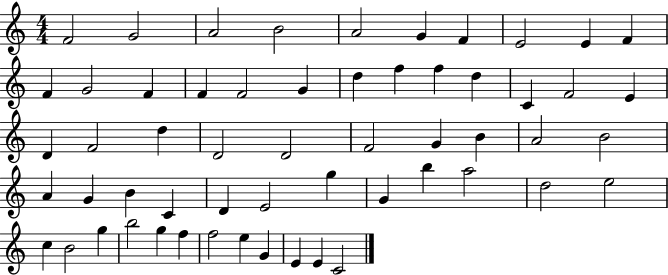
X:1
T:
M:4/4
L:1/8
K:C
F4 G4 | A4 B4 | A4 G2 F2 | E4 E2 F2 |
F2 G4 F2 | F2 F4 G2 | d2 f2 f2 d2 | C2 F4 E2 |
D2 F4 d2 | D4 D4 | F4 G2 B2 | A4 B4 |
A2 G2 B2 C2 | D2 E4 g2 | G2 b2 a4 | d4 e4 |
c2 B4 g2 | b4 g2 f2 | f4 e2 G2 | E2 E2 C4 |]